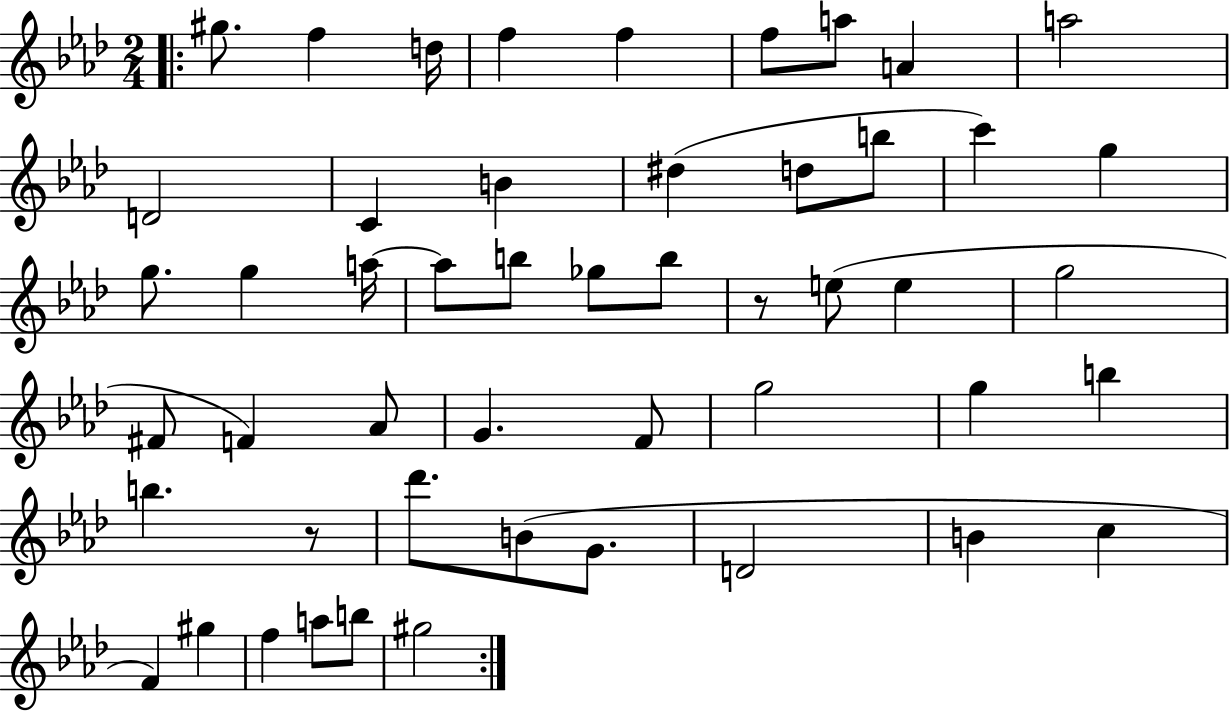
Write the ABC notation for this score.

X:1
T:
M:2/4
L:1/8
K:Ab
|: ^g3/2 f2 =d/2 | f2 f2 | f =a =A2 | =a4 |
=D4 | C2 =B2 | (^d2 =d =b | c'2) g2 |
g3/2 g2 =a/2- | =a =b _g =b | z (=e =e2 | g4 |
^F =F2) A | G3 F | g4 | g2 =b2 |
=b3 z | d'3/2 (=B G3/2 | =D4 | =B2 c2 |
F2) ^g2 | f2 =a =b | ^g4 :|